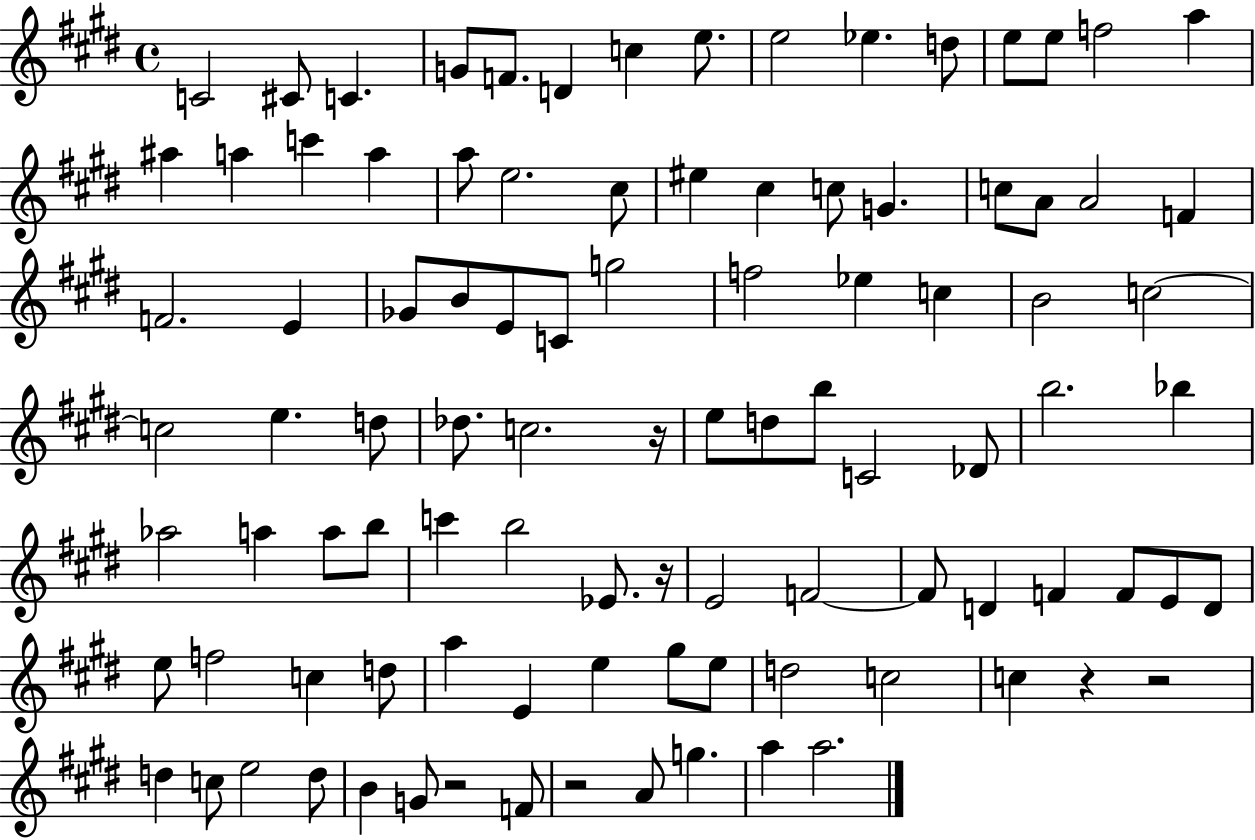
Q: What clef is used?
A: treble